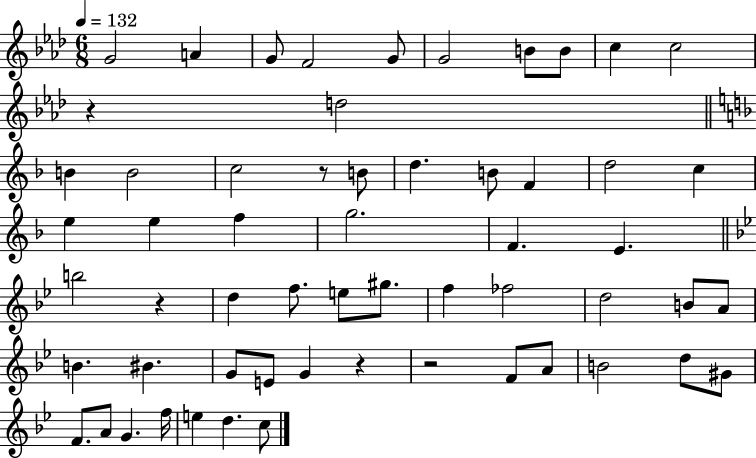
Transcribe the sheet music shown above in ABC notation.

X:1
T:
M:6/8
L:1/8
Q:1/4=132
K:Ab
G4 =A2 | G F4 G | G4 =B =B | c2 c4 |
z2 =d4 ||
K:Dm
=B2 =B4 | c4 z =B | d3 =B F2 | d4 c2 |
e2 e2 f2 | g6 | F3 E3 ||
K:Gm
=b4 z2 | d2 f3/2 =e ^g3/2 | f2 _f4 | d4 =B A |
=B3 ^B3 | G =E G2 z2 | z4 F A | =B4 d ^G |
F3/2 A G3 f/2 | =e2 d3 c |]